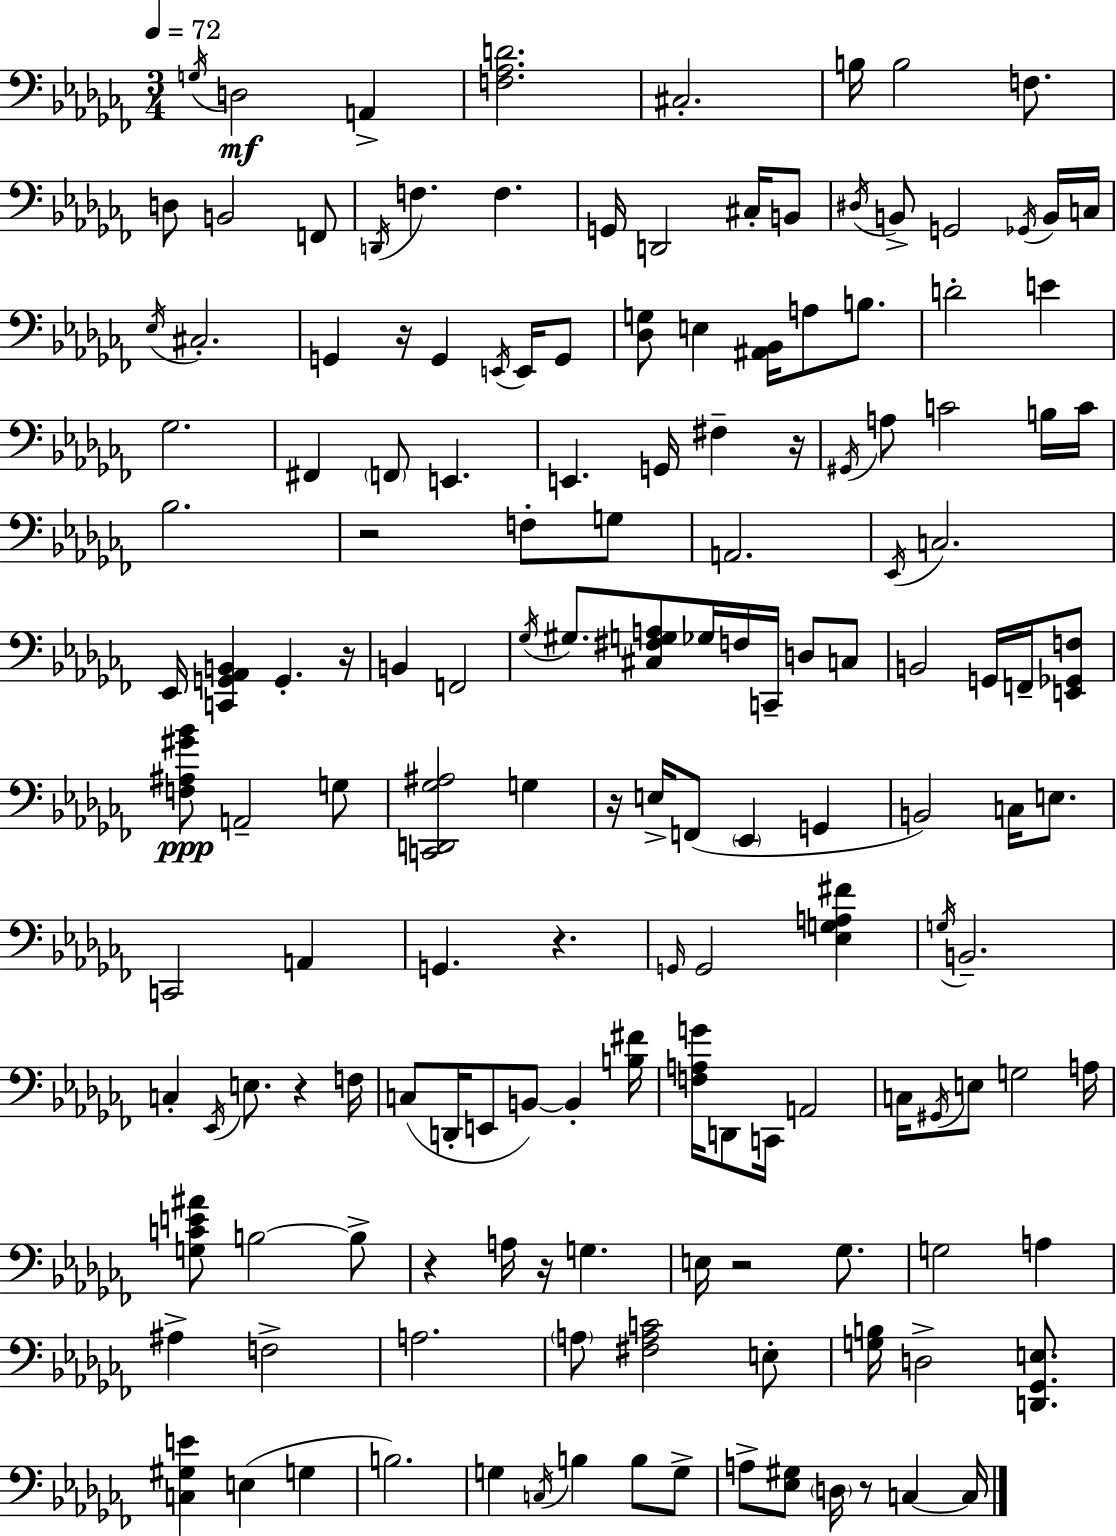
{
  \clef bass
  \numericTimeSignature
  \time 3/4
  \key aes \minor
  \tempo 4 = 72
  \acciaccatura { g16 }\mf d2 a,4-> | <f aes d'>2. | cis2.-. | b16 b2 f8. | \break d8 b,2 f,8 | \acciaccatura { d,16 } f4. f4. | g,16 d,2 cis16-. b,8 | \acciaccatura { dis16 } b,8-> g,2 \acciaccatura { ges,16 } b,16 c16 | \break \acciaccatura { ees16 } cis2.-. | g,4 r16 g,4 \acciaccatura { e,16 } e,16 g,8 | <des g>8 e4 <ais, bes,>16 a8 b8. | d'2-. e'4 | \break ges2. | fis,4 \parenthesize f,8 e,4. | e,4. g,16 fis4-- r16 | \acciaccatura { gis,16 } a8 c'2 b16 c'16 | \break bes2. | r2 f8-. g8 | a,2. | \acciaccatura { ees,16 } c2. | \break ees,16 <c, g, aes, b,>4 g,4.-. r16 | b,4 f,2 | \acciaccatura { ges16 } gis8. <cis fis g a>8 ges16 f16 c,16-- d8 c8 | b,2 g,16 f,16-- <e, ges, f>8 | \break <f ais gis' bes'>8\ppp a,2-- g8 | <c, d, ges ais>2 g4 | r16 e16-> f,8( \parenthesize ees,4 g,4 | b,2) c16 e8. | \break c,2 a,4 | g,4. r4. | \grace { g,16 } g,2 <ees g a fis'>4 | \acciaccatura { g16 } b,2.-- | \break c4-. \acciaccatura { ees,16 } e8. r4 f16 | c8( d,16-. e,8 b,8~) b,4-. <b fis'>16 | <f a g'>16 d,8 c,16 a,2 | c16 \acciaccatura { gis,16 } e8 g2 a16 | \break <g c' e' ais'>8 b2~ b8-> | r4 a16 r16 g4. | e16 r2 ges8. | g2 a4 | \break ais4-> f2-> | a2. | \parenthesize a8 <fis a c'>2 e8-. | <g b>16 d2-> <d, ges, e>8. | \break <c gis e'>4 e4( g4 | b2.) | g4 \acciaccatura { c16 } b4 b8 g8-> | a8-> <ees gis>8 \parenthesize d16 r8 c4~ c16 | \break \bar "|."
}